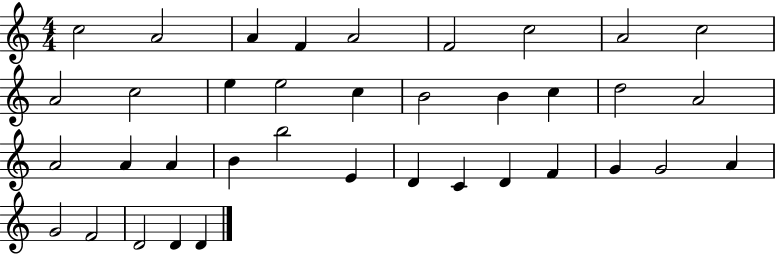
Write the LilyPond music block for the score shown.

{
  \clef treble
  \numericTimeSignature
  \time 4/4
  \key c \major
  c''2 a'2 | a'4 f'4 a'2 | f'2 c''2 | a'2 c''2 | \break a'2 c''2 | e''4 e''2 c''4 | b'2 b'4 c''4 | d''2 a'2 | \break a'2 a'4 a'4 | b'4 b''2 e'4 | d'4 c'4 d'4 f'4 | g'4 g'2 a'4 | \break g'2 f'2 | d'2 d'4 d'4 | \bar "|."
}